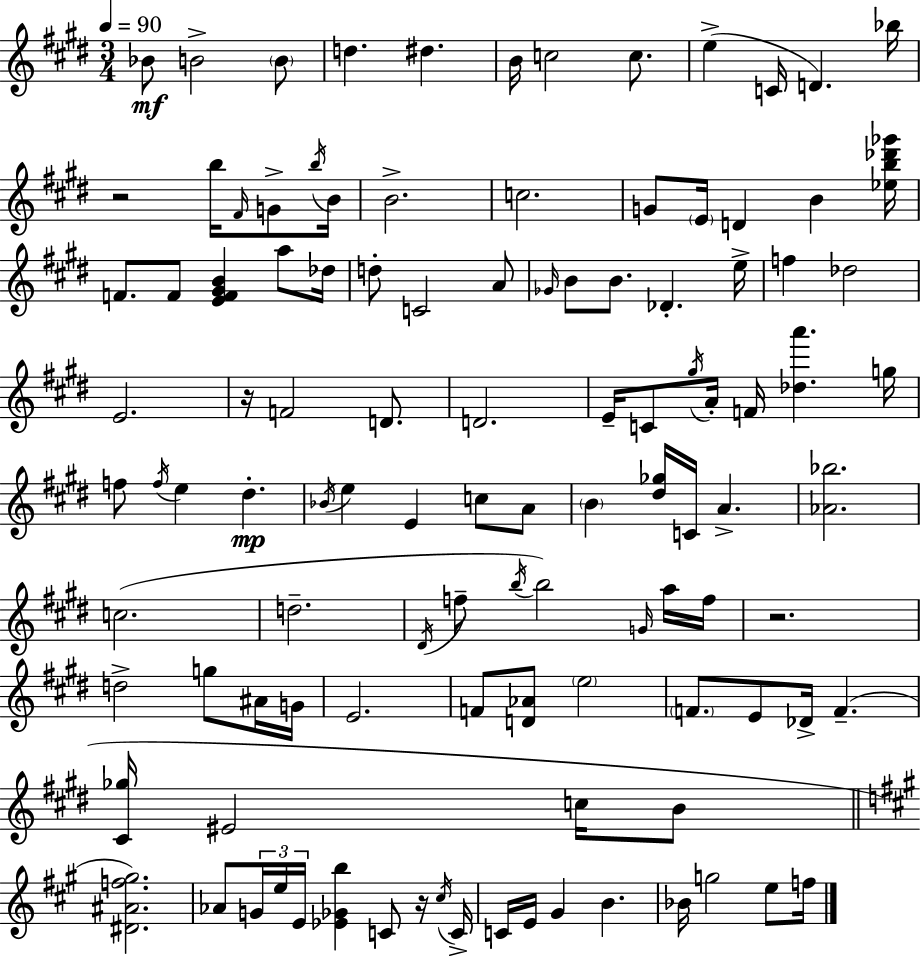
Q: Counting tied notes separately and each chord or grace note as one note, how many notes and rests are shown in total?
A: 110